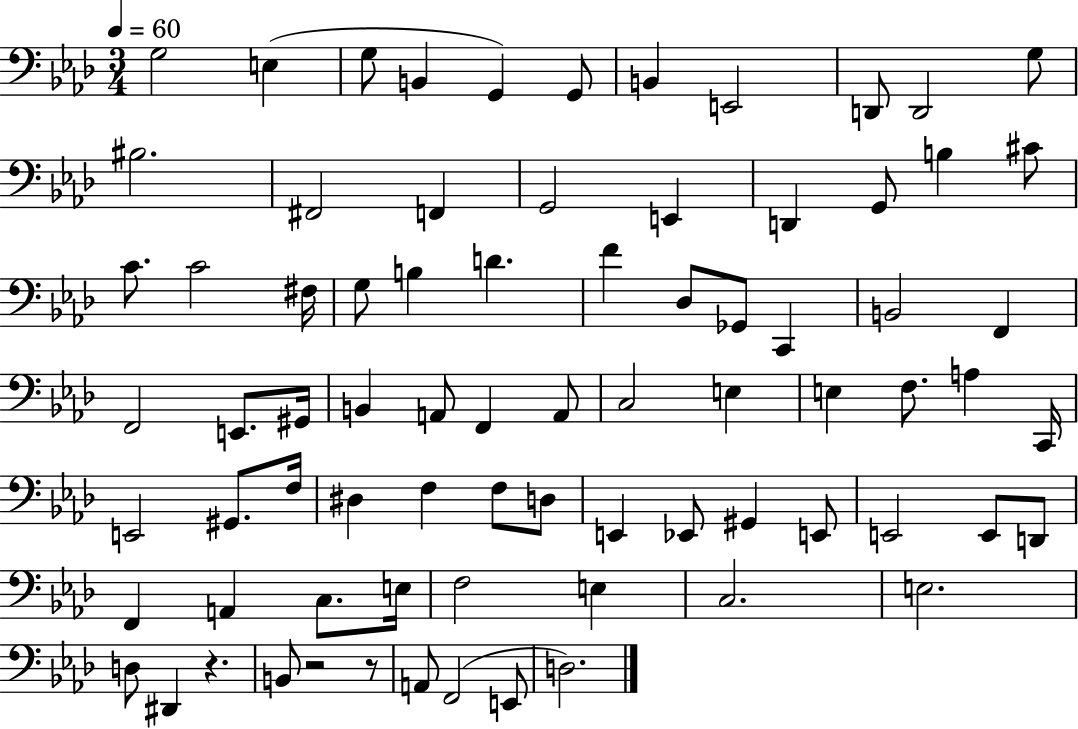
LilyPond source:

{
  \clef bass
  \numericTimeSignature
  \time 3/4
  \key aes \major
  \tempo 4 = 60
  g2 e4( | g8 b,4 g,4) g,8 | b,4 e,2 | d,8 d,2 g8 | \break bis2. | fis,2 f,4 | g,2 e,4 | d,4 g,8 b4 cis'8 | \break c'8. c'2 fis16 | g8 b4 d'4. | f'4 des8 ges,8 c,4 | b,2 f,4 | \break f,2 e,8. gis,16 | b,4 a,8 f,4 a,8 | c2 e4 | e4 f8. a4 c,16 | \break e,2 gis,8. f16 | dis4 f4 f8 d8 | e,4 ees,8 gis,4 e,8 | e,2 e,8 d,8 | \break f,4 a,4 c8. e16 | f2 e4 | c2. | e2. | \break d8 dis,4 r4. | b,8 r2 r8 | a,8 f,2( e,8 | d2.) | \break \bar "|."
}